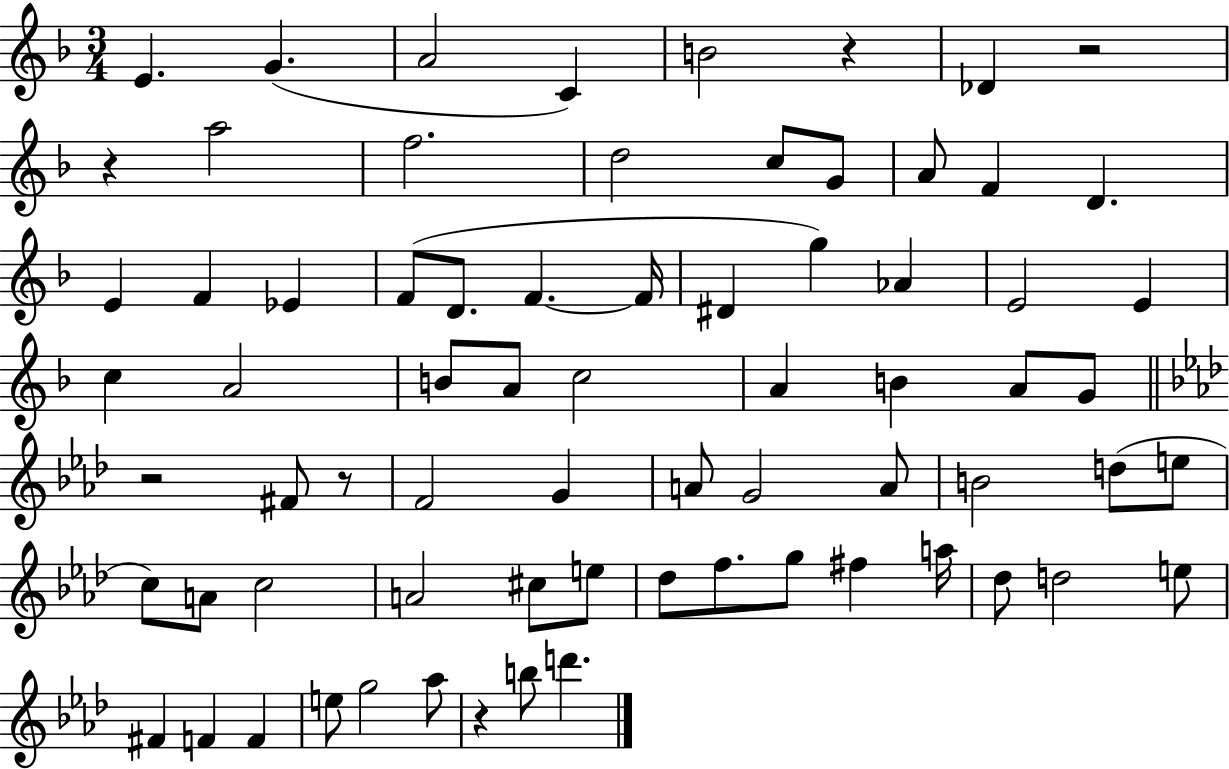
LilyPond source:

{
  \clef treble
  \numericTimeSignature
  \time 3/4
  \key f \major
  e'4. g'4.( | a'2 c'4) | b'2 r4 | des'4 r2 | \break r4 a''2 | f''2. | d''2 c''8 g'8 | a'8 f'4 d'4. | \break e'4 f'4 ees'4 | f'8( d'8. f'4.~ f'16 | dis'4 g''4) aes'4 | e'2 e'4 | \break c''4 a'2 | b'8 a'8 c''2 | a'4 b'4 a'8 g'8 | \bar "||" \break \key aes \major r2 fis'8 r8 | f'2 g'4 | a'8 g'2 a'8 | b'2 d''8( e''8 | \break c''8) a'8 c''2 | a'2 cis''8 e''8 | des''8 f''8. g''8 fis''4 a''16 | des''8 d''2 e''8 | \break fis'4 f'4 f'4 | e''8 g''2 aes''8 | r4 b''8 d'''4. | \bar "|."
}